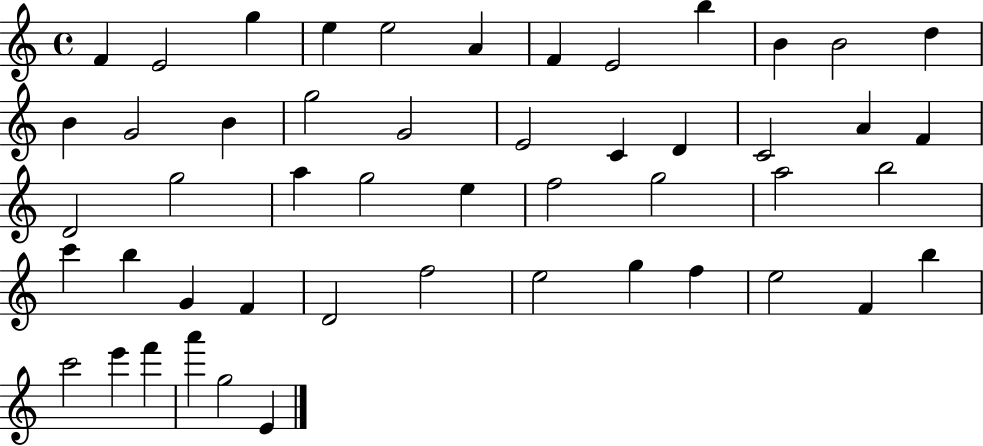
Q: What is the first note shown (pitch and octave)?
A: F4